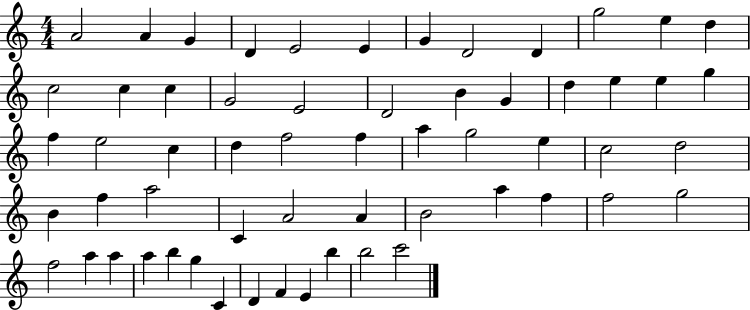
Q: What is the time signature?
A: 4/4